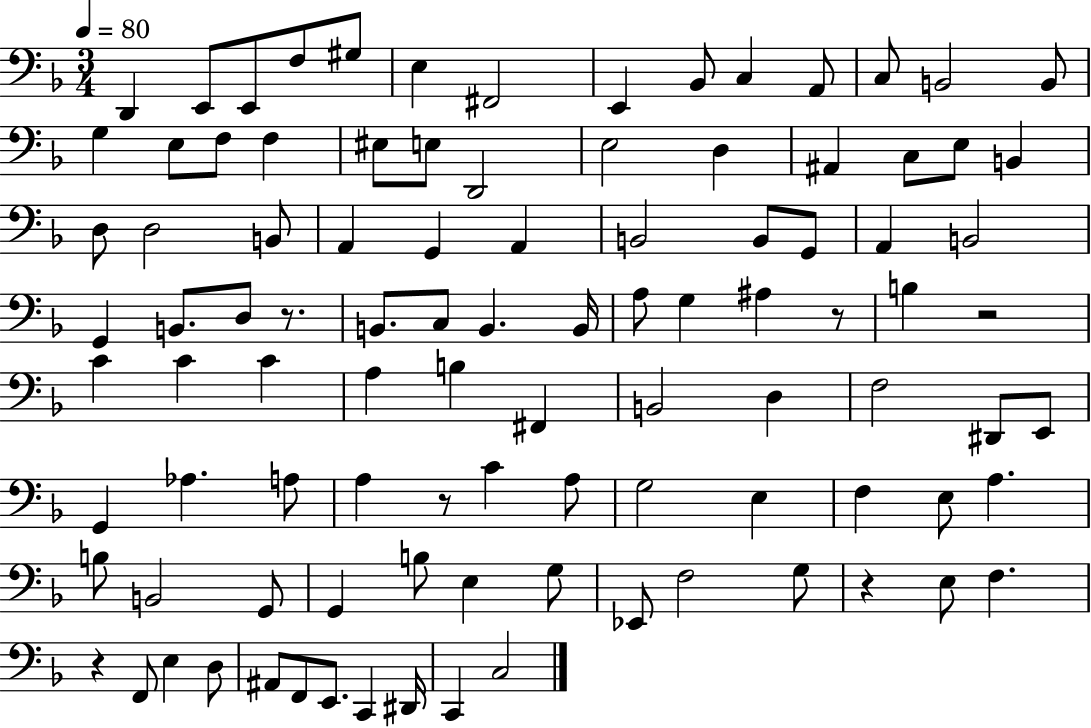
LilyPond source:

{
  \clef bass
  \numericTimeSignature
  \time 3/4
  \key f \major
  \tempo 4 = 80
  d,4 e,8 e,8 f8 gis8 | e4 fis,2 | e,4 bes,8 c4 a,8 | c8 b,2 b,8 | \break g4 e8 f8 f4 | eis8 e8 d,2 | e2 d4 | ais,4 c8 e8 b,4 | \break d8 d2 b,8 | a,4 g,4 a,4 | b,2 b,8 g,8 | a,4 b,2 | \break g,4 b,8. d8 r8. | b,8. c8 b,4. b,16 | a8 g4 ais4 r8 | b4 r2 | \break c'4 c'4 c'4 | a4 b4 fis,4 | b,2 d4 | f2 dis,8 e,8 | \break g,4 aes4. a8 | a4 r8 c'4 a8 | g2 e4 | f4 e8 a4. | \break b8 b,2 g,8 | g,4 b8 e4 g8 | ees,8 f2 g8 | r4 e8 f4. | \break r4 f,8 e4 d8 | ais,8 f,8 e,8. c,4 dis,16 | c,4 c2 | \bar "|."
}